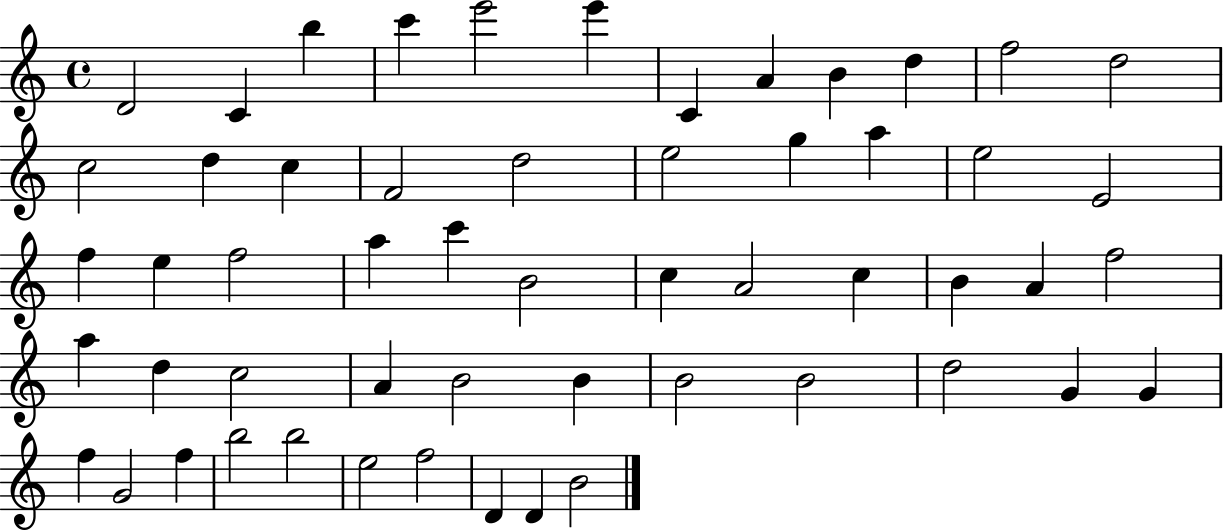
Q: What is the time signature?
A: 4/4